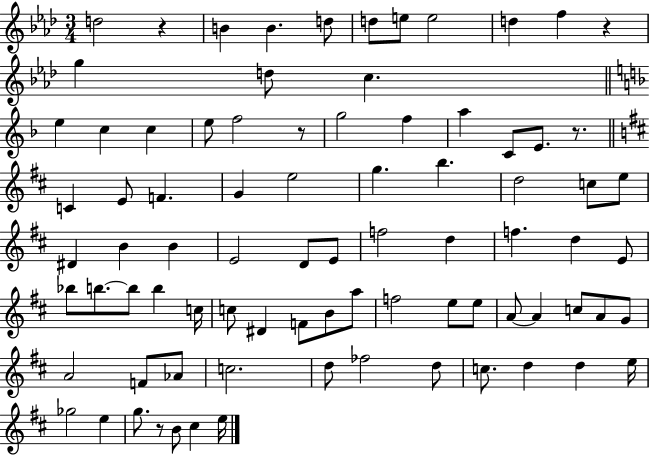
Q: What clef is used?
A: treble